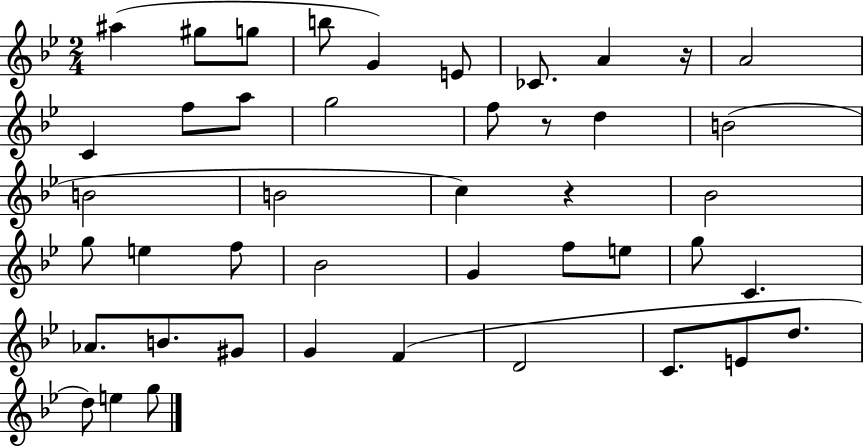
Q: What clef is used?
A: treble